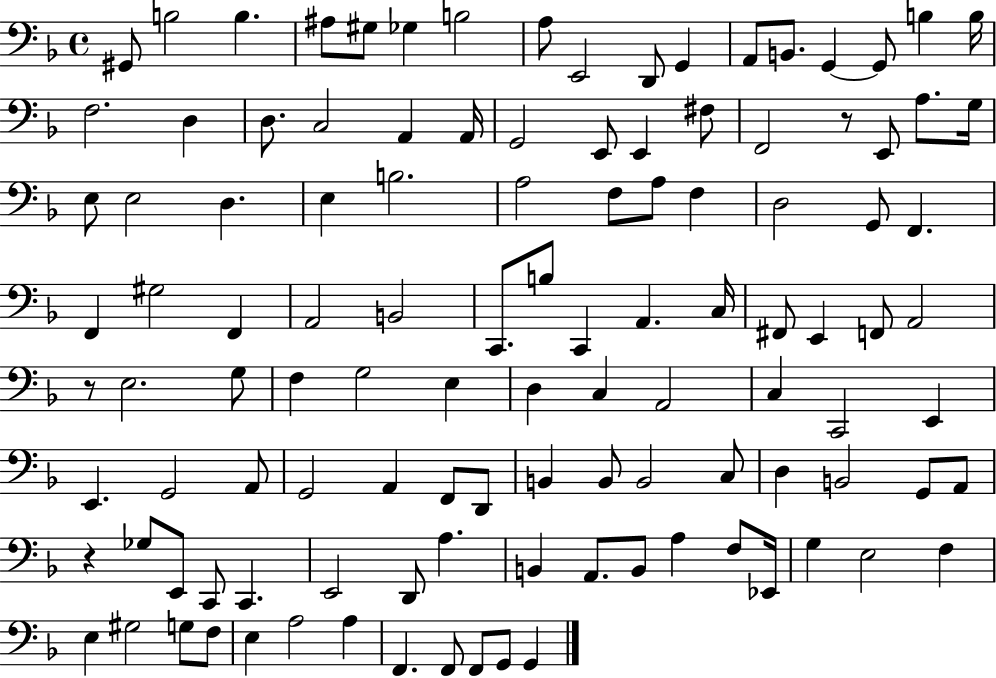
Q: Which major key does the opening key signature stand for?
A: F major